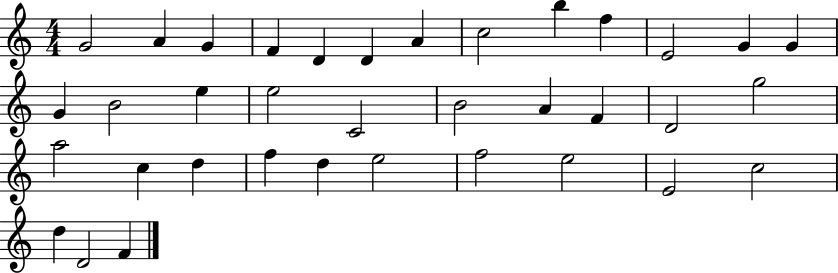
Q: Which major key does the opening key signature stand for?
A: C major